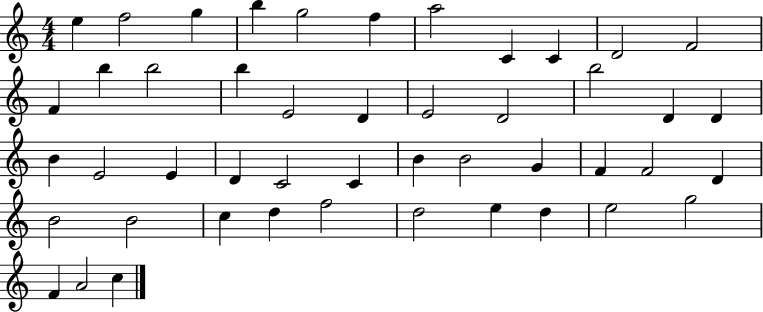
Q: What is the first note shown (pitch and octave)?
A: E5